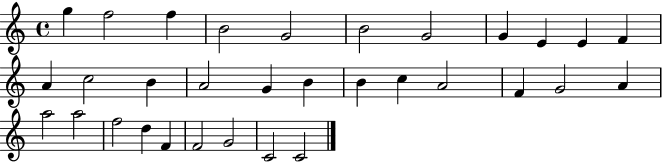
{
  \clef treble
  \time 4/4
  \defaultTimeSignature
  \key c \major
  g''4 f''2 f''4 | b'2 g'2 | b'2 g'2 | g'4 e'4 e'4 f'4 | \break a'4 c''2 b'4 | a'2 g'4 b'4 | b'4 c''4 a'2 | f'4 g'2 a'4 | \break a''2 a''2 | f''2 d''4 f'4 | f'2 g'2 | c'2 c'2 | \break \bar "|."
}